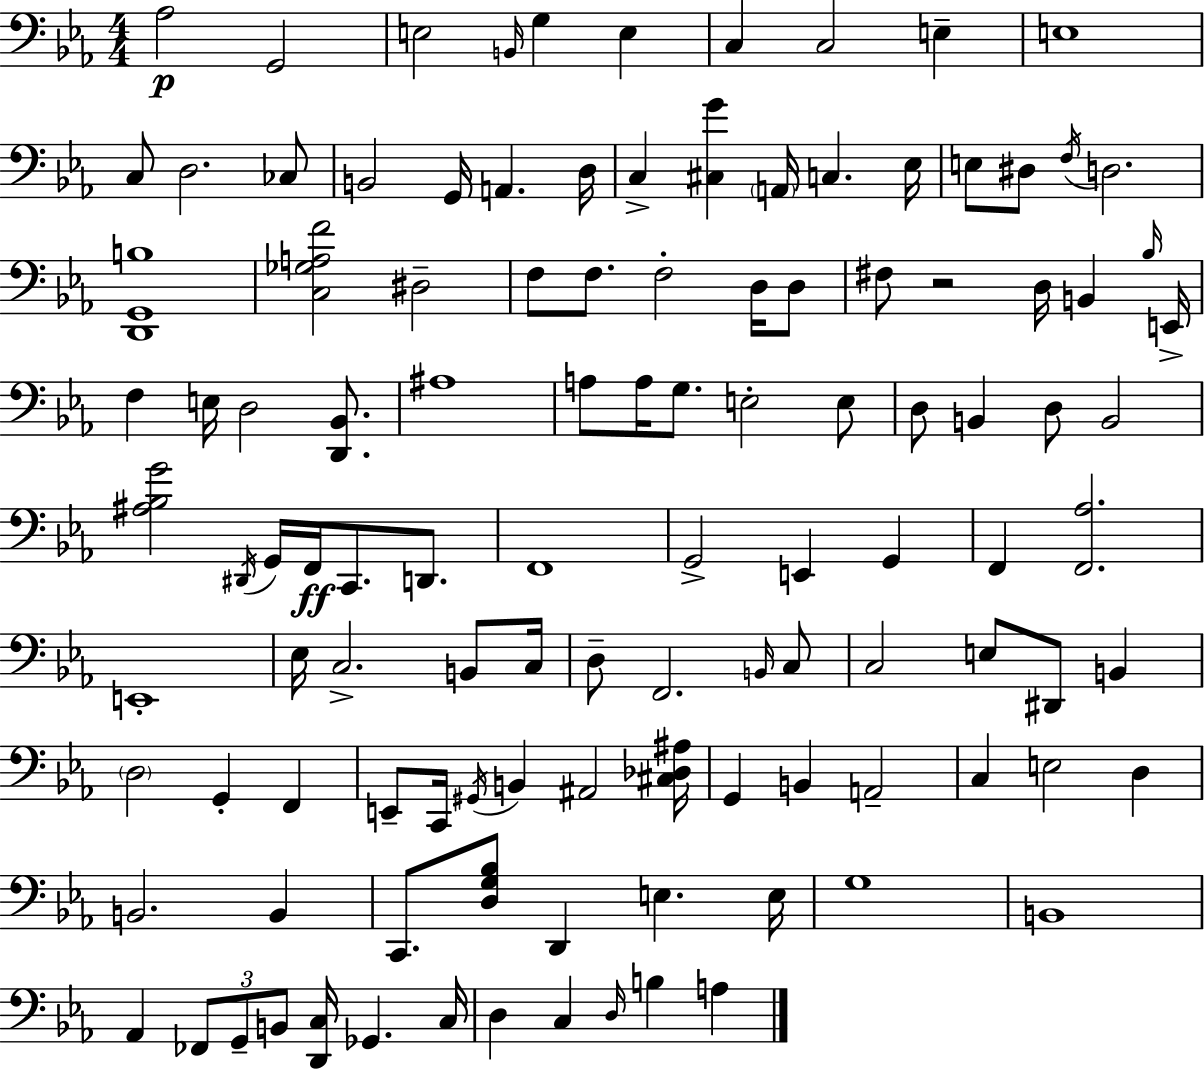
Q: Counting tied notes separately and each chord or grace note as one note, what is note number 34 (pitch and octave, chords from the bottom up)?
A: D3